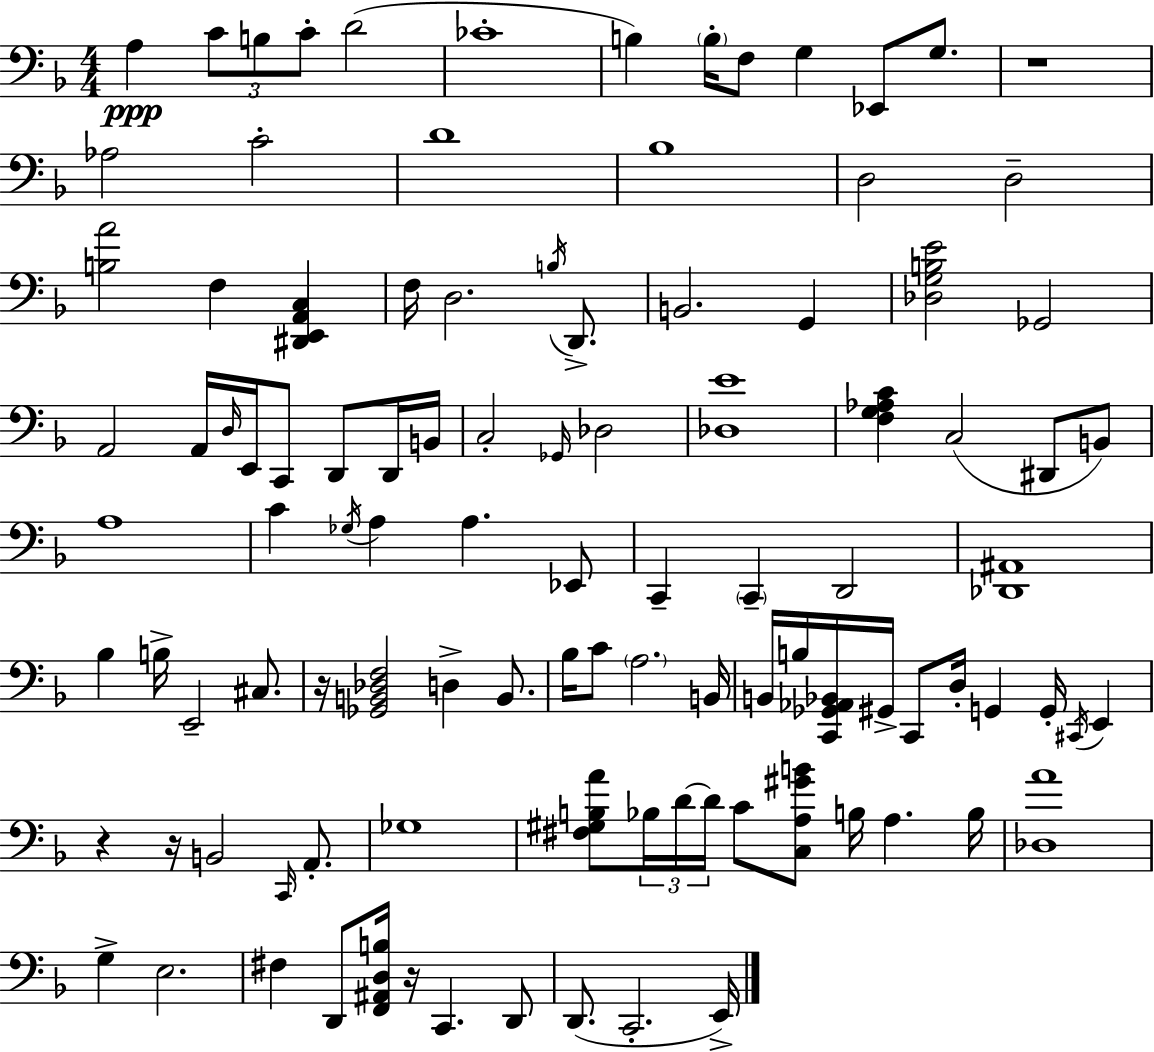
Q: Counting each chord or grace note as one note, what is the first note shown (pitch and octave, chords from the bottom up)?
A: A3